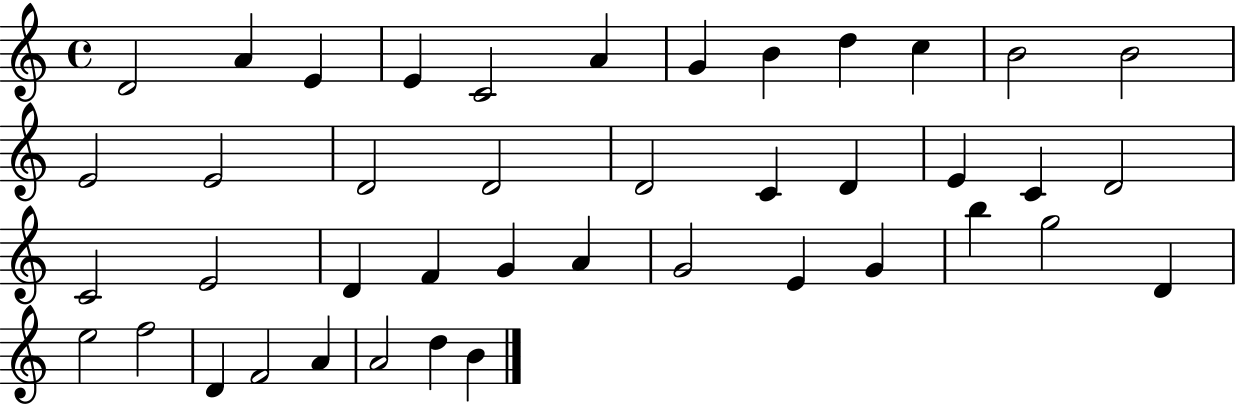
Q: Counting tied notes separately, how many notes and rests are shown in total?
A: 42